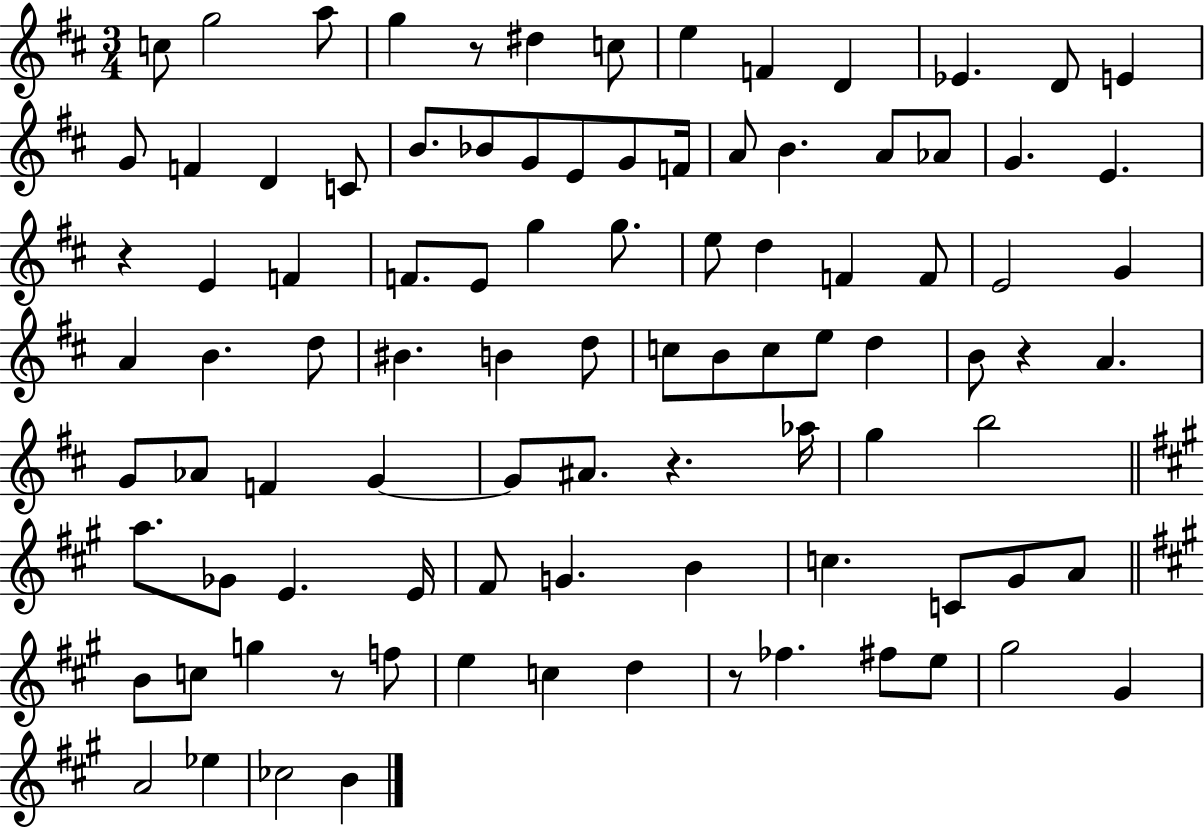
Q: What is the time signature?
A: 3/4